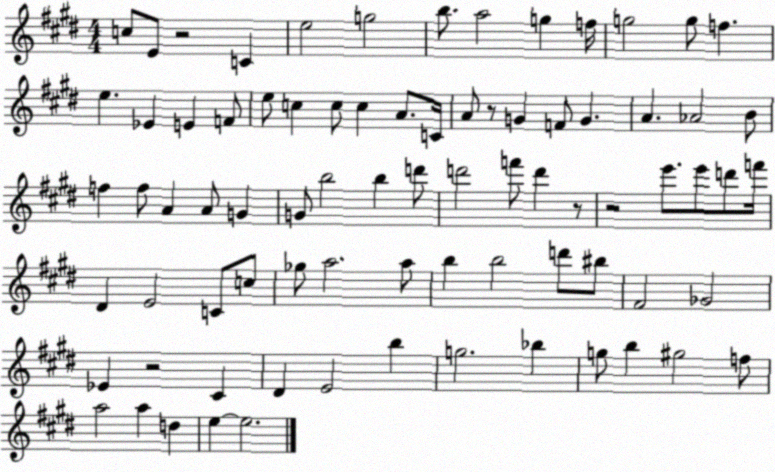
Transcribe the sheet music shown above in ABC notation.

X:1
T:
M:4/4
L:1/8
K:E
=c E z4 =C2 | e4 =g4 | b3/2 a4 =g2 =f/2 | =g4 =g =f3 |
e3 _E2 =E2 =F | e =c2 =c =c2 A3/2 =C/2 | A z =G2 =F =G3 | A3 _A4 B |
=f2 =f A2 A =G2 | =G b4 b2 =d' | =d'4 =f' =d'2 z | z4 e'3/2 e' =d' =f'/2 |
D2 E4 =C =c | _g a6 a | b2 b4 =d' ^b | F4 _G4 |
_E2 z4 C2 | D2 E4 b2 | =g6 _b2 | =g b2 ^g4 =f |
a4 a2 =d2 | e2- e6 |]